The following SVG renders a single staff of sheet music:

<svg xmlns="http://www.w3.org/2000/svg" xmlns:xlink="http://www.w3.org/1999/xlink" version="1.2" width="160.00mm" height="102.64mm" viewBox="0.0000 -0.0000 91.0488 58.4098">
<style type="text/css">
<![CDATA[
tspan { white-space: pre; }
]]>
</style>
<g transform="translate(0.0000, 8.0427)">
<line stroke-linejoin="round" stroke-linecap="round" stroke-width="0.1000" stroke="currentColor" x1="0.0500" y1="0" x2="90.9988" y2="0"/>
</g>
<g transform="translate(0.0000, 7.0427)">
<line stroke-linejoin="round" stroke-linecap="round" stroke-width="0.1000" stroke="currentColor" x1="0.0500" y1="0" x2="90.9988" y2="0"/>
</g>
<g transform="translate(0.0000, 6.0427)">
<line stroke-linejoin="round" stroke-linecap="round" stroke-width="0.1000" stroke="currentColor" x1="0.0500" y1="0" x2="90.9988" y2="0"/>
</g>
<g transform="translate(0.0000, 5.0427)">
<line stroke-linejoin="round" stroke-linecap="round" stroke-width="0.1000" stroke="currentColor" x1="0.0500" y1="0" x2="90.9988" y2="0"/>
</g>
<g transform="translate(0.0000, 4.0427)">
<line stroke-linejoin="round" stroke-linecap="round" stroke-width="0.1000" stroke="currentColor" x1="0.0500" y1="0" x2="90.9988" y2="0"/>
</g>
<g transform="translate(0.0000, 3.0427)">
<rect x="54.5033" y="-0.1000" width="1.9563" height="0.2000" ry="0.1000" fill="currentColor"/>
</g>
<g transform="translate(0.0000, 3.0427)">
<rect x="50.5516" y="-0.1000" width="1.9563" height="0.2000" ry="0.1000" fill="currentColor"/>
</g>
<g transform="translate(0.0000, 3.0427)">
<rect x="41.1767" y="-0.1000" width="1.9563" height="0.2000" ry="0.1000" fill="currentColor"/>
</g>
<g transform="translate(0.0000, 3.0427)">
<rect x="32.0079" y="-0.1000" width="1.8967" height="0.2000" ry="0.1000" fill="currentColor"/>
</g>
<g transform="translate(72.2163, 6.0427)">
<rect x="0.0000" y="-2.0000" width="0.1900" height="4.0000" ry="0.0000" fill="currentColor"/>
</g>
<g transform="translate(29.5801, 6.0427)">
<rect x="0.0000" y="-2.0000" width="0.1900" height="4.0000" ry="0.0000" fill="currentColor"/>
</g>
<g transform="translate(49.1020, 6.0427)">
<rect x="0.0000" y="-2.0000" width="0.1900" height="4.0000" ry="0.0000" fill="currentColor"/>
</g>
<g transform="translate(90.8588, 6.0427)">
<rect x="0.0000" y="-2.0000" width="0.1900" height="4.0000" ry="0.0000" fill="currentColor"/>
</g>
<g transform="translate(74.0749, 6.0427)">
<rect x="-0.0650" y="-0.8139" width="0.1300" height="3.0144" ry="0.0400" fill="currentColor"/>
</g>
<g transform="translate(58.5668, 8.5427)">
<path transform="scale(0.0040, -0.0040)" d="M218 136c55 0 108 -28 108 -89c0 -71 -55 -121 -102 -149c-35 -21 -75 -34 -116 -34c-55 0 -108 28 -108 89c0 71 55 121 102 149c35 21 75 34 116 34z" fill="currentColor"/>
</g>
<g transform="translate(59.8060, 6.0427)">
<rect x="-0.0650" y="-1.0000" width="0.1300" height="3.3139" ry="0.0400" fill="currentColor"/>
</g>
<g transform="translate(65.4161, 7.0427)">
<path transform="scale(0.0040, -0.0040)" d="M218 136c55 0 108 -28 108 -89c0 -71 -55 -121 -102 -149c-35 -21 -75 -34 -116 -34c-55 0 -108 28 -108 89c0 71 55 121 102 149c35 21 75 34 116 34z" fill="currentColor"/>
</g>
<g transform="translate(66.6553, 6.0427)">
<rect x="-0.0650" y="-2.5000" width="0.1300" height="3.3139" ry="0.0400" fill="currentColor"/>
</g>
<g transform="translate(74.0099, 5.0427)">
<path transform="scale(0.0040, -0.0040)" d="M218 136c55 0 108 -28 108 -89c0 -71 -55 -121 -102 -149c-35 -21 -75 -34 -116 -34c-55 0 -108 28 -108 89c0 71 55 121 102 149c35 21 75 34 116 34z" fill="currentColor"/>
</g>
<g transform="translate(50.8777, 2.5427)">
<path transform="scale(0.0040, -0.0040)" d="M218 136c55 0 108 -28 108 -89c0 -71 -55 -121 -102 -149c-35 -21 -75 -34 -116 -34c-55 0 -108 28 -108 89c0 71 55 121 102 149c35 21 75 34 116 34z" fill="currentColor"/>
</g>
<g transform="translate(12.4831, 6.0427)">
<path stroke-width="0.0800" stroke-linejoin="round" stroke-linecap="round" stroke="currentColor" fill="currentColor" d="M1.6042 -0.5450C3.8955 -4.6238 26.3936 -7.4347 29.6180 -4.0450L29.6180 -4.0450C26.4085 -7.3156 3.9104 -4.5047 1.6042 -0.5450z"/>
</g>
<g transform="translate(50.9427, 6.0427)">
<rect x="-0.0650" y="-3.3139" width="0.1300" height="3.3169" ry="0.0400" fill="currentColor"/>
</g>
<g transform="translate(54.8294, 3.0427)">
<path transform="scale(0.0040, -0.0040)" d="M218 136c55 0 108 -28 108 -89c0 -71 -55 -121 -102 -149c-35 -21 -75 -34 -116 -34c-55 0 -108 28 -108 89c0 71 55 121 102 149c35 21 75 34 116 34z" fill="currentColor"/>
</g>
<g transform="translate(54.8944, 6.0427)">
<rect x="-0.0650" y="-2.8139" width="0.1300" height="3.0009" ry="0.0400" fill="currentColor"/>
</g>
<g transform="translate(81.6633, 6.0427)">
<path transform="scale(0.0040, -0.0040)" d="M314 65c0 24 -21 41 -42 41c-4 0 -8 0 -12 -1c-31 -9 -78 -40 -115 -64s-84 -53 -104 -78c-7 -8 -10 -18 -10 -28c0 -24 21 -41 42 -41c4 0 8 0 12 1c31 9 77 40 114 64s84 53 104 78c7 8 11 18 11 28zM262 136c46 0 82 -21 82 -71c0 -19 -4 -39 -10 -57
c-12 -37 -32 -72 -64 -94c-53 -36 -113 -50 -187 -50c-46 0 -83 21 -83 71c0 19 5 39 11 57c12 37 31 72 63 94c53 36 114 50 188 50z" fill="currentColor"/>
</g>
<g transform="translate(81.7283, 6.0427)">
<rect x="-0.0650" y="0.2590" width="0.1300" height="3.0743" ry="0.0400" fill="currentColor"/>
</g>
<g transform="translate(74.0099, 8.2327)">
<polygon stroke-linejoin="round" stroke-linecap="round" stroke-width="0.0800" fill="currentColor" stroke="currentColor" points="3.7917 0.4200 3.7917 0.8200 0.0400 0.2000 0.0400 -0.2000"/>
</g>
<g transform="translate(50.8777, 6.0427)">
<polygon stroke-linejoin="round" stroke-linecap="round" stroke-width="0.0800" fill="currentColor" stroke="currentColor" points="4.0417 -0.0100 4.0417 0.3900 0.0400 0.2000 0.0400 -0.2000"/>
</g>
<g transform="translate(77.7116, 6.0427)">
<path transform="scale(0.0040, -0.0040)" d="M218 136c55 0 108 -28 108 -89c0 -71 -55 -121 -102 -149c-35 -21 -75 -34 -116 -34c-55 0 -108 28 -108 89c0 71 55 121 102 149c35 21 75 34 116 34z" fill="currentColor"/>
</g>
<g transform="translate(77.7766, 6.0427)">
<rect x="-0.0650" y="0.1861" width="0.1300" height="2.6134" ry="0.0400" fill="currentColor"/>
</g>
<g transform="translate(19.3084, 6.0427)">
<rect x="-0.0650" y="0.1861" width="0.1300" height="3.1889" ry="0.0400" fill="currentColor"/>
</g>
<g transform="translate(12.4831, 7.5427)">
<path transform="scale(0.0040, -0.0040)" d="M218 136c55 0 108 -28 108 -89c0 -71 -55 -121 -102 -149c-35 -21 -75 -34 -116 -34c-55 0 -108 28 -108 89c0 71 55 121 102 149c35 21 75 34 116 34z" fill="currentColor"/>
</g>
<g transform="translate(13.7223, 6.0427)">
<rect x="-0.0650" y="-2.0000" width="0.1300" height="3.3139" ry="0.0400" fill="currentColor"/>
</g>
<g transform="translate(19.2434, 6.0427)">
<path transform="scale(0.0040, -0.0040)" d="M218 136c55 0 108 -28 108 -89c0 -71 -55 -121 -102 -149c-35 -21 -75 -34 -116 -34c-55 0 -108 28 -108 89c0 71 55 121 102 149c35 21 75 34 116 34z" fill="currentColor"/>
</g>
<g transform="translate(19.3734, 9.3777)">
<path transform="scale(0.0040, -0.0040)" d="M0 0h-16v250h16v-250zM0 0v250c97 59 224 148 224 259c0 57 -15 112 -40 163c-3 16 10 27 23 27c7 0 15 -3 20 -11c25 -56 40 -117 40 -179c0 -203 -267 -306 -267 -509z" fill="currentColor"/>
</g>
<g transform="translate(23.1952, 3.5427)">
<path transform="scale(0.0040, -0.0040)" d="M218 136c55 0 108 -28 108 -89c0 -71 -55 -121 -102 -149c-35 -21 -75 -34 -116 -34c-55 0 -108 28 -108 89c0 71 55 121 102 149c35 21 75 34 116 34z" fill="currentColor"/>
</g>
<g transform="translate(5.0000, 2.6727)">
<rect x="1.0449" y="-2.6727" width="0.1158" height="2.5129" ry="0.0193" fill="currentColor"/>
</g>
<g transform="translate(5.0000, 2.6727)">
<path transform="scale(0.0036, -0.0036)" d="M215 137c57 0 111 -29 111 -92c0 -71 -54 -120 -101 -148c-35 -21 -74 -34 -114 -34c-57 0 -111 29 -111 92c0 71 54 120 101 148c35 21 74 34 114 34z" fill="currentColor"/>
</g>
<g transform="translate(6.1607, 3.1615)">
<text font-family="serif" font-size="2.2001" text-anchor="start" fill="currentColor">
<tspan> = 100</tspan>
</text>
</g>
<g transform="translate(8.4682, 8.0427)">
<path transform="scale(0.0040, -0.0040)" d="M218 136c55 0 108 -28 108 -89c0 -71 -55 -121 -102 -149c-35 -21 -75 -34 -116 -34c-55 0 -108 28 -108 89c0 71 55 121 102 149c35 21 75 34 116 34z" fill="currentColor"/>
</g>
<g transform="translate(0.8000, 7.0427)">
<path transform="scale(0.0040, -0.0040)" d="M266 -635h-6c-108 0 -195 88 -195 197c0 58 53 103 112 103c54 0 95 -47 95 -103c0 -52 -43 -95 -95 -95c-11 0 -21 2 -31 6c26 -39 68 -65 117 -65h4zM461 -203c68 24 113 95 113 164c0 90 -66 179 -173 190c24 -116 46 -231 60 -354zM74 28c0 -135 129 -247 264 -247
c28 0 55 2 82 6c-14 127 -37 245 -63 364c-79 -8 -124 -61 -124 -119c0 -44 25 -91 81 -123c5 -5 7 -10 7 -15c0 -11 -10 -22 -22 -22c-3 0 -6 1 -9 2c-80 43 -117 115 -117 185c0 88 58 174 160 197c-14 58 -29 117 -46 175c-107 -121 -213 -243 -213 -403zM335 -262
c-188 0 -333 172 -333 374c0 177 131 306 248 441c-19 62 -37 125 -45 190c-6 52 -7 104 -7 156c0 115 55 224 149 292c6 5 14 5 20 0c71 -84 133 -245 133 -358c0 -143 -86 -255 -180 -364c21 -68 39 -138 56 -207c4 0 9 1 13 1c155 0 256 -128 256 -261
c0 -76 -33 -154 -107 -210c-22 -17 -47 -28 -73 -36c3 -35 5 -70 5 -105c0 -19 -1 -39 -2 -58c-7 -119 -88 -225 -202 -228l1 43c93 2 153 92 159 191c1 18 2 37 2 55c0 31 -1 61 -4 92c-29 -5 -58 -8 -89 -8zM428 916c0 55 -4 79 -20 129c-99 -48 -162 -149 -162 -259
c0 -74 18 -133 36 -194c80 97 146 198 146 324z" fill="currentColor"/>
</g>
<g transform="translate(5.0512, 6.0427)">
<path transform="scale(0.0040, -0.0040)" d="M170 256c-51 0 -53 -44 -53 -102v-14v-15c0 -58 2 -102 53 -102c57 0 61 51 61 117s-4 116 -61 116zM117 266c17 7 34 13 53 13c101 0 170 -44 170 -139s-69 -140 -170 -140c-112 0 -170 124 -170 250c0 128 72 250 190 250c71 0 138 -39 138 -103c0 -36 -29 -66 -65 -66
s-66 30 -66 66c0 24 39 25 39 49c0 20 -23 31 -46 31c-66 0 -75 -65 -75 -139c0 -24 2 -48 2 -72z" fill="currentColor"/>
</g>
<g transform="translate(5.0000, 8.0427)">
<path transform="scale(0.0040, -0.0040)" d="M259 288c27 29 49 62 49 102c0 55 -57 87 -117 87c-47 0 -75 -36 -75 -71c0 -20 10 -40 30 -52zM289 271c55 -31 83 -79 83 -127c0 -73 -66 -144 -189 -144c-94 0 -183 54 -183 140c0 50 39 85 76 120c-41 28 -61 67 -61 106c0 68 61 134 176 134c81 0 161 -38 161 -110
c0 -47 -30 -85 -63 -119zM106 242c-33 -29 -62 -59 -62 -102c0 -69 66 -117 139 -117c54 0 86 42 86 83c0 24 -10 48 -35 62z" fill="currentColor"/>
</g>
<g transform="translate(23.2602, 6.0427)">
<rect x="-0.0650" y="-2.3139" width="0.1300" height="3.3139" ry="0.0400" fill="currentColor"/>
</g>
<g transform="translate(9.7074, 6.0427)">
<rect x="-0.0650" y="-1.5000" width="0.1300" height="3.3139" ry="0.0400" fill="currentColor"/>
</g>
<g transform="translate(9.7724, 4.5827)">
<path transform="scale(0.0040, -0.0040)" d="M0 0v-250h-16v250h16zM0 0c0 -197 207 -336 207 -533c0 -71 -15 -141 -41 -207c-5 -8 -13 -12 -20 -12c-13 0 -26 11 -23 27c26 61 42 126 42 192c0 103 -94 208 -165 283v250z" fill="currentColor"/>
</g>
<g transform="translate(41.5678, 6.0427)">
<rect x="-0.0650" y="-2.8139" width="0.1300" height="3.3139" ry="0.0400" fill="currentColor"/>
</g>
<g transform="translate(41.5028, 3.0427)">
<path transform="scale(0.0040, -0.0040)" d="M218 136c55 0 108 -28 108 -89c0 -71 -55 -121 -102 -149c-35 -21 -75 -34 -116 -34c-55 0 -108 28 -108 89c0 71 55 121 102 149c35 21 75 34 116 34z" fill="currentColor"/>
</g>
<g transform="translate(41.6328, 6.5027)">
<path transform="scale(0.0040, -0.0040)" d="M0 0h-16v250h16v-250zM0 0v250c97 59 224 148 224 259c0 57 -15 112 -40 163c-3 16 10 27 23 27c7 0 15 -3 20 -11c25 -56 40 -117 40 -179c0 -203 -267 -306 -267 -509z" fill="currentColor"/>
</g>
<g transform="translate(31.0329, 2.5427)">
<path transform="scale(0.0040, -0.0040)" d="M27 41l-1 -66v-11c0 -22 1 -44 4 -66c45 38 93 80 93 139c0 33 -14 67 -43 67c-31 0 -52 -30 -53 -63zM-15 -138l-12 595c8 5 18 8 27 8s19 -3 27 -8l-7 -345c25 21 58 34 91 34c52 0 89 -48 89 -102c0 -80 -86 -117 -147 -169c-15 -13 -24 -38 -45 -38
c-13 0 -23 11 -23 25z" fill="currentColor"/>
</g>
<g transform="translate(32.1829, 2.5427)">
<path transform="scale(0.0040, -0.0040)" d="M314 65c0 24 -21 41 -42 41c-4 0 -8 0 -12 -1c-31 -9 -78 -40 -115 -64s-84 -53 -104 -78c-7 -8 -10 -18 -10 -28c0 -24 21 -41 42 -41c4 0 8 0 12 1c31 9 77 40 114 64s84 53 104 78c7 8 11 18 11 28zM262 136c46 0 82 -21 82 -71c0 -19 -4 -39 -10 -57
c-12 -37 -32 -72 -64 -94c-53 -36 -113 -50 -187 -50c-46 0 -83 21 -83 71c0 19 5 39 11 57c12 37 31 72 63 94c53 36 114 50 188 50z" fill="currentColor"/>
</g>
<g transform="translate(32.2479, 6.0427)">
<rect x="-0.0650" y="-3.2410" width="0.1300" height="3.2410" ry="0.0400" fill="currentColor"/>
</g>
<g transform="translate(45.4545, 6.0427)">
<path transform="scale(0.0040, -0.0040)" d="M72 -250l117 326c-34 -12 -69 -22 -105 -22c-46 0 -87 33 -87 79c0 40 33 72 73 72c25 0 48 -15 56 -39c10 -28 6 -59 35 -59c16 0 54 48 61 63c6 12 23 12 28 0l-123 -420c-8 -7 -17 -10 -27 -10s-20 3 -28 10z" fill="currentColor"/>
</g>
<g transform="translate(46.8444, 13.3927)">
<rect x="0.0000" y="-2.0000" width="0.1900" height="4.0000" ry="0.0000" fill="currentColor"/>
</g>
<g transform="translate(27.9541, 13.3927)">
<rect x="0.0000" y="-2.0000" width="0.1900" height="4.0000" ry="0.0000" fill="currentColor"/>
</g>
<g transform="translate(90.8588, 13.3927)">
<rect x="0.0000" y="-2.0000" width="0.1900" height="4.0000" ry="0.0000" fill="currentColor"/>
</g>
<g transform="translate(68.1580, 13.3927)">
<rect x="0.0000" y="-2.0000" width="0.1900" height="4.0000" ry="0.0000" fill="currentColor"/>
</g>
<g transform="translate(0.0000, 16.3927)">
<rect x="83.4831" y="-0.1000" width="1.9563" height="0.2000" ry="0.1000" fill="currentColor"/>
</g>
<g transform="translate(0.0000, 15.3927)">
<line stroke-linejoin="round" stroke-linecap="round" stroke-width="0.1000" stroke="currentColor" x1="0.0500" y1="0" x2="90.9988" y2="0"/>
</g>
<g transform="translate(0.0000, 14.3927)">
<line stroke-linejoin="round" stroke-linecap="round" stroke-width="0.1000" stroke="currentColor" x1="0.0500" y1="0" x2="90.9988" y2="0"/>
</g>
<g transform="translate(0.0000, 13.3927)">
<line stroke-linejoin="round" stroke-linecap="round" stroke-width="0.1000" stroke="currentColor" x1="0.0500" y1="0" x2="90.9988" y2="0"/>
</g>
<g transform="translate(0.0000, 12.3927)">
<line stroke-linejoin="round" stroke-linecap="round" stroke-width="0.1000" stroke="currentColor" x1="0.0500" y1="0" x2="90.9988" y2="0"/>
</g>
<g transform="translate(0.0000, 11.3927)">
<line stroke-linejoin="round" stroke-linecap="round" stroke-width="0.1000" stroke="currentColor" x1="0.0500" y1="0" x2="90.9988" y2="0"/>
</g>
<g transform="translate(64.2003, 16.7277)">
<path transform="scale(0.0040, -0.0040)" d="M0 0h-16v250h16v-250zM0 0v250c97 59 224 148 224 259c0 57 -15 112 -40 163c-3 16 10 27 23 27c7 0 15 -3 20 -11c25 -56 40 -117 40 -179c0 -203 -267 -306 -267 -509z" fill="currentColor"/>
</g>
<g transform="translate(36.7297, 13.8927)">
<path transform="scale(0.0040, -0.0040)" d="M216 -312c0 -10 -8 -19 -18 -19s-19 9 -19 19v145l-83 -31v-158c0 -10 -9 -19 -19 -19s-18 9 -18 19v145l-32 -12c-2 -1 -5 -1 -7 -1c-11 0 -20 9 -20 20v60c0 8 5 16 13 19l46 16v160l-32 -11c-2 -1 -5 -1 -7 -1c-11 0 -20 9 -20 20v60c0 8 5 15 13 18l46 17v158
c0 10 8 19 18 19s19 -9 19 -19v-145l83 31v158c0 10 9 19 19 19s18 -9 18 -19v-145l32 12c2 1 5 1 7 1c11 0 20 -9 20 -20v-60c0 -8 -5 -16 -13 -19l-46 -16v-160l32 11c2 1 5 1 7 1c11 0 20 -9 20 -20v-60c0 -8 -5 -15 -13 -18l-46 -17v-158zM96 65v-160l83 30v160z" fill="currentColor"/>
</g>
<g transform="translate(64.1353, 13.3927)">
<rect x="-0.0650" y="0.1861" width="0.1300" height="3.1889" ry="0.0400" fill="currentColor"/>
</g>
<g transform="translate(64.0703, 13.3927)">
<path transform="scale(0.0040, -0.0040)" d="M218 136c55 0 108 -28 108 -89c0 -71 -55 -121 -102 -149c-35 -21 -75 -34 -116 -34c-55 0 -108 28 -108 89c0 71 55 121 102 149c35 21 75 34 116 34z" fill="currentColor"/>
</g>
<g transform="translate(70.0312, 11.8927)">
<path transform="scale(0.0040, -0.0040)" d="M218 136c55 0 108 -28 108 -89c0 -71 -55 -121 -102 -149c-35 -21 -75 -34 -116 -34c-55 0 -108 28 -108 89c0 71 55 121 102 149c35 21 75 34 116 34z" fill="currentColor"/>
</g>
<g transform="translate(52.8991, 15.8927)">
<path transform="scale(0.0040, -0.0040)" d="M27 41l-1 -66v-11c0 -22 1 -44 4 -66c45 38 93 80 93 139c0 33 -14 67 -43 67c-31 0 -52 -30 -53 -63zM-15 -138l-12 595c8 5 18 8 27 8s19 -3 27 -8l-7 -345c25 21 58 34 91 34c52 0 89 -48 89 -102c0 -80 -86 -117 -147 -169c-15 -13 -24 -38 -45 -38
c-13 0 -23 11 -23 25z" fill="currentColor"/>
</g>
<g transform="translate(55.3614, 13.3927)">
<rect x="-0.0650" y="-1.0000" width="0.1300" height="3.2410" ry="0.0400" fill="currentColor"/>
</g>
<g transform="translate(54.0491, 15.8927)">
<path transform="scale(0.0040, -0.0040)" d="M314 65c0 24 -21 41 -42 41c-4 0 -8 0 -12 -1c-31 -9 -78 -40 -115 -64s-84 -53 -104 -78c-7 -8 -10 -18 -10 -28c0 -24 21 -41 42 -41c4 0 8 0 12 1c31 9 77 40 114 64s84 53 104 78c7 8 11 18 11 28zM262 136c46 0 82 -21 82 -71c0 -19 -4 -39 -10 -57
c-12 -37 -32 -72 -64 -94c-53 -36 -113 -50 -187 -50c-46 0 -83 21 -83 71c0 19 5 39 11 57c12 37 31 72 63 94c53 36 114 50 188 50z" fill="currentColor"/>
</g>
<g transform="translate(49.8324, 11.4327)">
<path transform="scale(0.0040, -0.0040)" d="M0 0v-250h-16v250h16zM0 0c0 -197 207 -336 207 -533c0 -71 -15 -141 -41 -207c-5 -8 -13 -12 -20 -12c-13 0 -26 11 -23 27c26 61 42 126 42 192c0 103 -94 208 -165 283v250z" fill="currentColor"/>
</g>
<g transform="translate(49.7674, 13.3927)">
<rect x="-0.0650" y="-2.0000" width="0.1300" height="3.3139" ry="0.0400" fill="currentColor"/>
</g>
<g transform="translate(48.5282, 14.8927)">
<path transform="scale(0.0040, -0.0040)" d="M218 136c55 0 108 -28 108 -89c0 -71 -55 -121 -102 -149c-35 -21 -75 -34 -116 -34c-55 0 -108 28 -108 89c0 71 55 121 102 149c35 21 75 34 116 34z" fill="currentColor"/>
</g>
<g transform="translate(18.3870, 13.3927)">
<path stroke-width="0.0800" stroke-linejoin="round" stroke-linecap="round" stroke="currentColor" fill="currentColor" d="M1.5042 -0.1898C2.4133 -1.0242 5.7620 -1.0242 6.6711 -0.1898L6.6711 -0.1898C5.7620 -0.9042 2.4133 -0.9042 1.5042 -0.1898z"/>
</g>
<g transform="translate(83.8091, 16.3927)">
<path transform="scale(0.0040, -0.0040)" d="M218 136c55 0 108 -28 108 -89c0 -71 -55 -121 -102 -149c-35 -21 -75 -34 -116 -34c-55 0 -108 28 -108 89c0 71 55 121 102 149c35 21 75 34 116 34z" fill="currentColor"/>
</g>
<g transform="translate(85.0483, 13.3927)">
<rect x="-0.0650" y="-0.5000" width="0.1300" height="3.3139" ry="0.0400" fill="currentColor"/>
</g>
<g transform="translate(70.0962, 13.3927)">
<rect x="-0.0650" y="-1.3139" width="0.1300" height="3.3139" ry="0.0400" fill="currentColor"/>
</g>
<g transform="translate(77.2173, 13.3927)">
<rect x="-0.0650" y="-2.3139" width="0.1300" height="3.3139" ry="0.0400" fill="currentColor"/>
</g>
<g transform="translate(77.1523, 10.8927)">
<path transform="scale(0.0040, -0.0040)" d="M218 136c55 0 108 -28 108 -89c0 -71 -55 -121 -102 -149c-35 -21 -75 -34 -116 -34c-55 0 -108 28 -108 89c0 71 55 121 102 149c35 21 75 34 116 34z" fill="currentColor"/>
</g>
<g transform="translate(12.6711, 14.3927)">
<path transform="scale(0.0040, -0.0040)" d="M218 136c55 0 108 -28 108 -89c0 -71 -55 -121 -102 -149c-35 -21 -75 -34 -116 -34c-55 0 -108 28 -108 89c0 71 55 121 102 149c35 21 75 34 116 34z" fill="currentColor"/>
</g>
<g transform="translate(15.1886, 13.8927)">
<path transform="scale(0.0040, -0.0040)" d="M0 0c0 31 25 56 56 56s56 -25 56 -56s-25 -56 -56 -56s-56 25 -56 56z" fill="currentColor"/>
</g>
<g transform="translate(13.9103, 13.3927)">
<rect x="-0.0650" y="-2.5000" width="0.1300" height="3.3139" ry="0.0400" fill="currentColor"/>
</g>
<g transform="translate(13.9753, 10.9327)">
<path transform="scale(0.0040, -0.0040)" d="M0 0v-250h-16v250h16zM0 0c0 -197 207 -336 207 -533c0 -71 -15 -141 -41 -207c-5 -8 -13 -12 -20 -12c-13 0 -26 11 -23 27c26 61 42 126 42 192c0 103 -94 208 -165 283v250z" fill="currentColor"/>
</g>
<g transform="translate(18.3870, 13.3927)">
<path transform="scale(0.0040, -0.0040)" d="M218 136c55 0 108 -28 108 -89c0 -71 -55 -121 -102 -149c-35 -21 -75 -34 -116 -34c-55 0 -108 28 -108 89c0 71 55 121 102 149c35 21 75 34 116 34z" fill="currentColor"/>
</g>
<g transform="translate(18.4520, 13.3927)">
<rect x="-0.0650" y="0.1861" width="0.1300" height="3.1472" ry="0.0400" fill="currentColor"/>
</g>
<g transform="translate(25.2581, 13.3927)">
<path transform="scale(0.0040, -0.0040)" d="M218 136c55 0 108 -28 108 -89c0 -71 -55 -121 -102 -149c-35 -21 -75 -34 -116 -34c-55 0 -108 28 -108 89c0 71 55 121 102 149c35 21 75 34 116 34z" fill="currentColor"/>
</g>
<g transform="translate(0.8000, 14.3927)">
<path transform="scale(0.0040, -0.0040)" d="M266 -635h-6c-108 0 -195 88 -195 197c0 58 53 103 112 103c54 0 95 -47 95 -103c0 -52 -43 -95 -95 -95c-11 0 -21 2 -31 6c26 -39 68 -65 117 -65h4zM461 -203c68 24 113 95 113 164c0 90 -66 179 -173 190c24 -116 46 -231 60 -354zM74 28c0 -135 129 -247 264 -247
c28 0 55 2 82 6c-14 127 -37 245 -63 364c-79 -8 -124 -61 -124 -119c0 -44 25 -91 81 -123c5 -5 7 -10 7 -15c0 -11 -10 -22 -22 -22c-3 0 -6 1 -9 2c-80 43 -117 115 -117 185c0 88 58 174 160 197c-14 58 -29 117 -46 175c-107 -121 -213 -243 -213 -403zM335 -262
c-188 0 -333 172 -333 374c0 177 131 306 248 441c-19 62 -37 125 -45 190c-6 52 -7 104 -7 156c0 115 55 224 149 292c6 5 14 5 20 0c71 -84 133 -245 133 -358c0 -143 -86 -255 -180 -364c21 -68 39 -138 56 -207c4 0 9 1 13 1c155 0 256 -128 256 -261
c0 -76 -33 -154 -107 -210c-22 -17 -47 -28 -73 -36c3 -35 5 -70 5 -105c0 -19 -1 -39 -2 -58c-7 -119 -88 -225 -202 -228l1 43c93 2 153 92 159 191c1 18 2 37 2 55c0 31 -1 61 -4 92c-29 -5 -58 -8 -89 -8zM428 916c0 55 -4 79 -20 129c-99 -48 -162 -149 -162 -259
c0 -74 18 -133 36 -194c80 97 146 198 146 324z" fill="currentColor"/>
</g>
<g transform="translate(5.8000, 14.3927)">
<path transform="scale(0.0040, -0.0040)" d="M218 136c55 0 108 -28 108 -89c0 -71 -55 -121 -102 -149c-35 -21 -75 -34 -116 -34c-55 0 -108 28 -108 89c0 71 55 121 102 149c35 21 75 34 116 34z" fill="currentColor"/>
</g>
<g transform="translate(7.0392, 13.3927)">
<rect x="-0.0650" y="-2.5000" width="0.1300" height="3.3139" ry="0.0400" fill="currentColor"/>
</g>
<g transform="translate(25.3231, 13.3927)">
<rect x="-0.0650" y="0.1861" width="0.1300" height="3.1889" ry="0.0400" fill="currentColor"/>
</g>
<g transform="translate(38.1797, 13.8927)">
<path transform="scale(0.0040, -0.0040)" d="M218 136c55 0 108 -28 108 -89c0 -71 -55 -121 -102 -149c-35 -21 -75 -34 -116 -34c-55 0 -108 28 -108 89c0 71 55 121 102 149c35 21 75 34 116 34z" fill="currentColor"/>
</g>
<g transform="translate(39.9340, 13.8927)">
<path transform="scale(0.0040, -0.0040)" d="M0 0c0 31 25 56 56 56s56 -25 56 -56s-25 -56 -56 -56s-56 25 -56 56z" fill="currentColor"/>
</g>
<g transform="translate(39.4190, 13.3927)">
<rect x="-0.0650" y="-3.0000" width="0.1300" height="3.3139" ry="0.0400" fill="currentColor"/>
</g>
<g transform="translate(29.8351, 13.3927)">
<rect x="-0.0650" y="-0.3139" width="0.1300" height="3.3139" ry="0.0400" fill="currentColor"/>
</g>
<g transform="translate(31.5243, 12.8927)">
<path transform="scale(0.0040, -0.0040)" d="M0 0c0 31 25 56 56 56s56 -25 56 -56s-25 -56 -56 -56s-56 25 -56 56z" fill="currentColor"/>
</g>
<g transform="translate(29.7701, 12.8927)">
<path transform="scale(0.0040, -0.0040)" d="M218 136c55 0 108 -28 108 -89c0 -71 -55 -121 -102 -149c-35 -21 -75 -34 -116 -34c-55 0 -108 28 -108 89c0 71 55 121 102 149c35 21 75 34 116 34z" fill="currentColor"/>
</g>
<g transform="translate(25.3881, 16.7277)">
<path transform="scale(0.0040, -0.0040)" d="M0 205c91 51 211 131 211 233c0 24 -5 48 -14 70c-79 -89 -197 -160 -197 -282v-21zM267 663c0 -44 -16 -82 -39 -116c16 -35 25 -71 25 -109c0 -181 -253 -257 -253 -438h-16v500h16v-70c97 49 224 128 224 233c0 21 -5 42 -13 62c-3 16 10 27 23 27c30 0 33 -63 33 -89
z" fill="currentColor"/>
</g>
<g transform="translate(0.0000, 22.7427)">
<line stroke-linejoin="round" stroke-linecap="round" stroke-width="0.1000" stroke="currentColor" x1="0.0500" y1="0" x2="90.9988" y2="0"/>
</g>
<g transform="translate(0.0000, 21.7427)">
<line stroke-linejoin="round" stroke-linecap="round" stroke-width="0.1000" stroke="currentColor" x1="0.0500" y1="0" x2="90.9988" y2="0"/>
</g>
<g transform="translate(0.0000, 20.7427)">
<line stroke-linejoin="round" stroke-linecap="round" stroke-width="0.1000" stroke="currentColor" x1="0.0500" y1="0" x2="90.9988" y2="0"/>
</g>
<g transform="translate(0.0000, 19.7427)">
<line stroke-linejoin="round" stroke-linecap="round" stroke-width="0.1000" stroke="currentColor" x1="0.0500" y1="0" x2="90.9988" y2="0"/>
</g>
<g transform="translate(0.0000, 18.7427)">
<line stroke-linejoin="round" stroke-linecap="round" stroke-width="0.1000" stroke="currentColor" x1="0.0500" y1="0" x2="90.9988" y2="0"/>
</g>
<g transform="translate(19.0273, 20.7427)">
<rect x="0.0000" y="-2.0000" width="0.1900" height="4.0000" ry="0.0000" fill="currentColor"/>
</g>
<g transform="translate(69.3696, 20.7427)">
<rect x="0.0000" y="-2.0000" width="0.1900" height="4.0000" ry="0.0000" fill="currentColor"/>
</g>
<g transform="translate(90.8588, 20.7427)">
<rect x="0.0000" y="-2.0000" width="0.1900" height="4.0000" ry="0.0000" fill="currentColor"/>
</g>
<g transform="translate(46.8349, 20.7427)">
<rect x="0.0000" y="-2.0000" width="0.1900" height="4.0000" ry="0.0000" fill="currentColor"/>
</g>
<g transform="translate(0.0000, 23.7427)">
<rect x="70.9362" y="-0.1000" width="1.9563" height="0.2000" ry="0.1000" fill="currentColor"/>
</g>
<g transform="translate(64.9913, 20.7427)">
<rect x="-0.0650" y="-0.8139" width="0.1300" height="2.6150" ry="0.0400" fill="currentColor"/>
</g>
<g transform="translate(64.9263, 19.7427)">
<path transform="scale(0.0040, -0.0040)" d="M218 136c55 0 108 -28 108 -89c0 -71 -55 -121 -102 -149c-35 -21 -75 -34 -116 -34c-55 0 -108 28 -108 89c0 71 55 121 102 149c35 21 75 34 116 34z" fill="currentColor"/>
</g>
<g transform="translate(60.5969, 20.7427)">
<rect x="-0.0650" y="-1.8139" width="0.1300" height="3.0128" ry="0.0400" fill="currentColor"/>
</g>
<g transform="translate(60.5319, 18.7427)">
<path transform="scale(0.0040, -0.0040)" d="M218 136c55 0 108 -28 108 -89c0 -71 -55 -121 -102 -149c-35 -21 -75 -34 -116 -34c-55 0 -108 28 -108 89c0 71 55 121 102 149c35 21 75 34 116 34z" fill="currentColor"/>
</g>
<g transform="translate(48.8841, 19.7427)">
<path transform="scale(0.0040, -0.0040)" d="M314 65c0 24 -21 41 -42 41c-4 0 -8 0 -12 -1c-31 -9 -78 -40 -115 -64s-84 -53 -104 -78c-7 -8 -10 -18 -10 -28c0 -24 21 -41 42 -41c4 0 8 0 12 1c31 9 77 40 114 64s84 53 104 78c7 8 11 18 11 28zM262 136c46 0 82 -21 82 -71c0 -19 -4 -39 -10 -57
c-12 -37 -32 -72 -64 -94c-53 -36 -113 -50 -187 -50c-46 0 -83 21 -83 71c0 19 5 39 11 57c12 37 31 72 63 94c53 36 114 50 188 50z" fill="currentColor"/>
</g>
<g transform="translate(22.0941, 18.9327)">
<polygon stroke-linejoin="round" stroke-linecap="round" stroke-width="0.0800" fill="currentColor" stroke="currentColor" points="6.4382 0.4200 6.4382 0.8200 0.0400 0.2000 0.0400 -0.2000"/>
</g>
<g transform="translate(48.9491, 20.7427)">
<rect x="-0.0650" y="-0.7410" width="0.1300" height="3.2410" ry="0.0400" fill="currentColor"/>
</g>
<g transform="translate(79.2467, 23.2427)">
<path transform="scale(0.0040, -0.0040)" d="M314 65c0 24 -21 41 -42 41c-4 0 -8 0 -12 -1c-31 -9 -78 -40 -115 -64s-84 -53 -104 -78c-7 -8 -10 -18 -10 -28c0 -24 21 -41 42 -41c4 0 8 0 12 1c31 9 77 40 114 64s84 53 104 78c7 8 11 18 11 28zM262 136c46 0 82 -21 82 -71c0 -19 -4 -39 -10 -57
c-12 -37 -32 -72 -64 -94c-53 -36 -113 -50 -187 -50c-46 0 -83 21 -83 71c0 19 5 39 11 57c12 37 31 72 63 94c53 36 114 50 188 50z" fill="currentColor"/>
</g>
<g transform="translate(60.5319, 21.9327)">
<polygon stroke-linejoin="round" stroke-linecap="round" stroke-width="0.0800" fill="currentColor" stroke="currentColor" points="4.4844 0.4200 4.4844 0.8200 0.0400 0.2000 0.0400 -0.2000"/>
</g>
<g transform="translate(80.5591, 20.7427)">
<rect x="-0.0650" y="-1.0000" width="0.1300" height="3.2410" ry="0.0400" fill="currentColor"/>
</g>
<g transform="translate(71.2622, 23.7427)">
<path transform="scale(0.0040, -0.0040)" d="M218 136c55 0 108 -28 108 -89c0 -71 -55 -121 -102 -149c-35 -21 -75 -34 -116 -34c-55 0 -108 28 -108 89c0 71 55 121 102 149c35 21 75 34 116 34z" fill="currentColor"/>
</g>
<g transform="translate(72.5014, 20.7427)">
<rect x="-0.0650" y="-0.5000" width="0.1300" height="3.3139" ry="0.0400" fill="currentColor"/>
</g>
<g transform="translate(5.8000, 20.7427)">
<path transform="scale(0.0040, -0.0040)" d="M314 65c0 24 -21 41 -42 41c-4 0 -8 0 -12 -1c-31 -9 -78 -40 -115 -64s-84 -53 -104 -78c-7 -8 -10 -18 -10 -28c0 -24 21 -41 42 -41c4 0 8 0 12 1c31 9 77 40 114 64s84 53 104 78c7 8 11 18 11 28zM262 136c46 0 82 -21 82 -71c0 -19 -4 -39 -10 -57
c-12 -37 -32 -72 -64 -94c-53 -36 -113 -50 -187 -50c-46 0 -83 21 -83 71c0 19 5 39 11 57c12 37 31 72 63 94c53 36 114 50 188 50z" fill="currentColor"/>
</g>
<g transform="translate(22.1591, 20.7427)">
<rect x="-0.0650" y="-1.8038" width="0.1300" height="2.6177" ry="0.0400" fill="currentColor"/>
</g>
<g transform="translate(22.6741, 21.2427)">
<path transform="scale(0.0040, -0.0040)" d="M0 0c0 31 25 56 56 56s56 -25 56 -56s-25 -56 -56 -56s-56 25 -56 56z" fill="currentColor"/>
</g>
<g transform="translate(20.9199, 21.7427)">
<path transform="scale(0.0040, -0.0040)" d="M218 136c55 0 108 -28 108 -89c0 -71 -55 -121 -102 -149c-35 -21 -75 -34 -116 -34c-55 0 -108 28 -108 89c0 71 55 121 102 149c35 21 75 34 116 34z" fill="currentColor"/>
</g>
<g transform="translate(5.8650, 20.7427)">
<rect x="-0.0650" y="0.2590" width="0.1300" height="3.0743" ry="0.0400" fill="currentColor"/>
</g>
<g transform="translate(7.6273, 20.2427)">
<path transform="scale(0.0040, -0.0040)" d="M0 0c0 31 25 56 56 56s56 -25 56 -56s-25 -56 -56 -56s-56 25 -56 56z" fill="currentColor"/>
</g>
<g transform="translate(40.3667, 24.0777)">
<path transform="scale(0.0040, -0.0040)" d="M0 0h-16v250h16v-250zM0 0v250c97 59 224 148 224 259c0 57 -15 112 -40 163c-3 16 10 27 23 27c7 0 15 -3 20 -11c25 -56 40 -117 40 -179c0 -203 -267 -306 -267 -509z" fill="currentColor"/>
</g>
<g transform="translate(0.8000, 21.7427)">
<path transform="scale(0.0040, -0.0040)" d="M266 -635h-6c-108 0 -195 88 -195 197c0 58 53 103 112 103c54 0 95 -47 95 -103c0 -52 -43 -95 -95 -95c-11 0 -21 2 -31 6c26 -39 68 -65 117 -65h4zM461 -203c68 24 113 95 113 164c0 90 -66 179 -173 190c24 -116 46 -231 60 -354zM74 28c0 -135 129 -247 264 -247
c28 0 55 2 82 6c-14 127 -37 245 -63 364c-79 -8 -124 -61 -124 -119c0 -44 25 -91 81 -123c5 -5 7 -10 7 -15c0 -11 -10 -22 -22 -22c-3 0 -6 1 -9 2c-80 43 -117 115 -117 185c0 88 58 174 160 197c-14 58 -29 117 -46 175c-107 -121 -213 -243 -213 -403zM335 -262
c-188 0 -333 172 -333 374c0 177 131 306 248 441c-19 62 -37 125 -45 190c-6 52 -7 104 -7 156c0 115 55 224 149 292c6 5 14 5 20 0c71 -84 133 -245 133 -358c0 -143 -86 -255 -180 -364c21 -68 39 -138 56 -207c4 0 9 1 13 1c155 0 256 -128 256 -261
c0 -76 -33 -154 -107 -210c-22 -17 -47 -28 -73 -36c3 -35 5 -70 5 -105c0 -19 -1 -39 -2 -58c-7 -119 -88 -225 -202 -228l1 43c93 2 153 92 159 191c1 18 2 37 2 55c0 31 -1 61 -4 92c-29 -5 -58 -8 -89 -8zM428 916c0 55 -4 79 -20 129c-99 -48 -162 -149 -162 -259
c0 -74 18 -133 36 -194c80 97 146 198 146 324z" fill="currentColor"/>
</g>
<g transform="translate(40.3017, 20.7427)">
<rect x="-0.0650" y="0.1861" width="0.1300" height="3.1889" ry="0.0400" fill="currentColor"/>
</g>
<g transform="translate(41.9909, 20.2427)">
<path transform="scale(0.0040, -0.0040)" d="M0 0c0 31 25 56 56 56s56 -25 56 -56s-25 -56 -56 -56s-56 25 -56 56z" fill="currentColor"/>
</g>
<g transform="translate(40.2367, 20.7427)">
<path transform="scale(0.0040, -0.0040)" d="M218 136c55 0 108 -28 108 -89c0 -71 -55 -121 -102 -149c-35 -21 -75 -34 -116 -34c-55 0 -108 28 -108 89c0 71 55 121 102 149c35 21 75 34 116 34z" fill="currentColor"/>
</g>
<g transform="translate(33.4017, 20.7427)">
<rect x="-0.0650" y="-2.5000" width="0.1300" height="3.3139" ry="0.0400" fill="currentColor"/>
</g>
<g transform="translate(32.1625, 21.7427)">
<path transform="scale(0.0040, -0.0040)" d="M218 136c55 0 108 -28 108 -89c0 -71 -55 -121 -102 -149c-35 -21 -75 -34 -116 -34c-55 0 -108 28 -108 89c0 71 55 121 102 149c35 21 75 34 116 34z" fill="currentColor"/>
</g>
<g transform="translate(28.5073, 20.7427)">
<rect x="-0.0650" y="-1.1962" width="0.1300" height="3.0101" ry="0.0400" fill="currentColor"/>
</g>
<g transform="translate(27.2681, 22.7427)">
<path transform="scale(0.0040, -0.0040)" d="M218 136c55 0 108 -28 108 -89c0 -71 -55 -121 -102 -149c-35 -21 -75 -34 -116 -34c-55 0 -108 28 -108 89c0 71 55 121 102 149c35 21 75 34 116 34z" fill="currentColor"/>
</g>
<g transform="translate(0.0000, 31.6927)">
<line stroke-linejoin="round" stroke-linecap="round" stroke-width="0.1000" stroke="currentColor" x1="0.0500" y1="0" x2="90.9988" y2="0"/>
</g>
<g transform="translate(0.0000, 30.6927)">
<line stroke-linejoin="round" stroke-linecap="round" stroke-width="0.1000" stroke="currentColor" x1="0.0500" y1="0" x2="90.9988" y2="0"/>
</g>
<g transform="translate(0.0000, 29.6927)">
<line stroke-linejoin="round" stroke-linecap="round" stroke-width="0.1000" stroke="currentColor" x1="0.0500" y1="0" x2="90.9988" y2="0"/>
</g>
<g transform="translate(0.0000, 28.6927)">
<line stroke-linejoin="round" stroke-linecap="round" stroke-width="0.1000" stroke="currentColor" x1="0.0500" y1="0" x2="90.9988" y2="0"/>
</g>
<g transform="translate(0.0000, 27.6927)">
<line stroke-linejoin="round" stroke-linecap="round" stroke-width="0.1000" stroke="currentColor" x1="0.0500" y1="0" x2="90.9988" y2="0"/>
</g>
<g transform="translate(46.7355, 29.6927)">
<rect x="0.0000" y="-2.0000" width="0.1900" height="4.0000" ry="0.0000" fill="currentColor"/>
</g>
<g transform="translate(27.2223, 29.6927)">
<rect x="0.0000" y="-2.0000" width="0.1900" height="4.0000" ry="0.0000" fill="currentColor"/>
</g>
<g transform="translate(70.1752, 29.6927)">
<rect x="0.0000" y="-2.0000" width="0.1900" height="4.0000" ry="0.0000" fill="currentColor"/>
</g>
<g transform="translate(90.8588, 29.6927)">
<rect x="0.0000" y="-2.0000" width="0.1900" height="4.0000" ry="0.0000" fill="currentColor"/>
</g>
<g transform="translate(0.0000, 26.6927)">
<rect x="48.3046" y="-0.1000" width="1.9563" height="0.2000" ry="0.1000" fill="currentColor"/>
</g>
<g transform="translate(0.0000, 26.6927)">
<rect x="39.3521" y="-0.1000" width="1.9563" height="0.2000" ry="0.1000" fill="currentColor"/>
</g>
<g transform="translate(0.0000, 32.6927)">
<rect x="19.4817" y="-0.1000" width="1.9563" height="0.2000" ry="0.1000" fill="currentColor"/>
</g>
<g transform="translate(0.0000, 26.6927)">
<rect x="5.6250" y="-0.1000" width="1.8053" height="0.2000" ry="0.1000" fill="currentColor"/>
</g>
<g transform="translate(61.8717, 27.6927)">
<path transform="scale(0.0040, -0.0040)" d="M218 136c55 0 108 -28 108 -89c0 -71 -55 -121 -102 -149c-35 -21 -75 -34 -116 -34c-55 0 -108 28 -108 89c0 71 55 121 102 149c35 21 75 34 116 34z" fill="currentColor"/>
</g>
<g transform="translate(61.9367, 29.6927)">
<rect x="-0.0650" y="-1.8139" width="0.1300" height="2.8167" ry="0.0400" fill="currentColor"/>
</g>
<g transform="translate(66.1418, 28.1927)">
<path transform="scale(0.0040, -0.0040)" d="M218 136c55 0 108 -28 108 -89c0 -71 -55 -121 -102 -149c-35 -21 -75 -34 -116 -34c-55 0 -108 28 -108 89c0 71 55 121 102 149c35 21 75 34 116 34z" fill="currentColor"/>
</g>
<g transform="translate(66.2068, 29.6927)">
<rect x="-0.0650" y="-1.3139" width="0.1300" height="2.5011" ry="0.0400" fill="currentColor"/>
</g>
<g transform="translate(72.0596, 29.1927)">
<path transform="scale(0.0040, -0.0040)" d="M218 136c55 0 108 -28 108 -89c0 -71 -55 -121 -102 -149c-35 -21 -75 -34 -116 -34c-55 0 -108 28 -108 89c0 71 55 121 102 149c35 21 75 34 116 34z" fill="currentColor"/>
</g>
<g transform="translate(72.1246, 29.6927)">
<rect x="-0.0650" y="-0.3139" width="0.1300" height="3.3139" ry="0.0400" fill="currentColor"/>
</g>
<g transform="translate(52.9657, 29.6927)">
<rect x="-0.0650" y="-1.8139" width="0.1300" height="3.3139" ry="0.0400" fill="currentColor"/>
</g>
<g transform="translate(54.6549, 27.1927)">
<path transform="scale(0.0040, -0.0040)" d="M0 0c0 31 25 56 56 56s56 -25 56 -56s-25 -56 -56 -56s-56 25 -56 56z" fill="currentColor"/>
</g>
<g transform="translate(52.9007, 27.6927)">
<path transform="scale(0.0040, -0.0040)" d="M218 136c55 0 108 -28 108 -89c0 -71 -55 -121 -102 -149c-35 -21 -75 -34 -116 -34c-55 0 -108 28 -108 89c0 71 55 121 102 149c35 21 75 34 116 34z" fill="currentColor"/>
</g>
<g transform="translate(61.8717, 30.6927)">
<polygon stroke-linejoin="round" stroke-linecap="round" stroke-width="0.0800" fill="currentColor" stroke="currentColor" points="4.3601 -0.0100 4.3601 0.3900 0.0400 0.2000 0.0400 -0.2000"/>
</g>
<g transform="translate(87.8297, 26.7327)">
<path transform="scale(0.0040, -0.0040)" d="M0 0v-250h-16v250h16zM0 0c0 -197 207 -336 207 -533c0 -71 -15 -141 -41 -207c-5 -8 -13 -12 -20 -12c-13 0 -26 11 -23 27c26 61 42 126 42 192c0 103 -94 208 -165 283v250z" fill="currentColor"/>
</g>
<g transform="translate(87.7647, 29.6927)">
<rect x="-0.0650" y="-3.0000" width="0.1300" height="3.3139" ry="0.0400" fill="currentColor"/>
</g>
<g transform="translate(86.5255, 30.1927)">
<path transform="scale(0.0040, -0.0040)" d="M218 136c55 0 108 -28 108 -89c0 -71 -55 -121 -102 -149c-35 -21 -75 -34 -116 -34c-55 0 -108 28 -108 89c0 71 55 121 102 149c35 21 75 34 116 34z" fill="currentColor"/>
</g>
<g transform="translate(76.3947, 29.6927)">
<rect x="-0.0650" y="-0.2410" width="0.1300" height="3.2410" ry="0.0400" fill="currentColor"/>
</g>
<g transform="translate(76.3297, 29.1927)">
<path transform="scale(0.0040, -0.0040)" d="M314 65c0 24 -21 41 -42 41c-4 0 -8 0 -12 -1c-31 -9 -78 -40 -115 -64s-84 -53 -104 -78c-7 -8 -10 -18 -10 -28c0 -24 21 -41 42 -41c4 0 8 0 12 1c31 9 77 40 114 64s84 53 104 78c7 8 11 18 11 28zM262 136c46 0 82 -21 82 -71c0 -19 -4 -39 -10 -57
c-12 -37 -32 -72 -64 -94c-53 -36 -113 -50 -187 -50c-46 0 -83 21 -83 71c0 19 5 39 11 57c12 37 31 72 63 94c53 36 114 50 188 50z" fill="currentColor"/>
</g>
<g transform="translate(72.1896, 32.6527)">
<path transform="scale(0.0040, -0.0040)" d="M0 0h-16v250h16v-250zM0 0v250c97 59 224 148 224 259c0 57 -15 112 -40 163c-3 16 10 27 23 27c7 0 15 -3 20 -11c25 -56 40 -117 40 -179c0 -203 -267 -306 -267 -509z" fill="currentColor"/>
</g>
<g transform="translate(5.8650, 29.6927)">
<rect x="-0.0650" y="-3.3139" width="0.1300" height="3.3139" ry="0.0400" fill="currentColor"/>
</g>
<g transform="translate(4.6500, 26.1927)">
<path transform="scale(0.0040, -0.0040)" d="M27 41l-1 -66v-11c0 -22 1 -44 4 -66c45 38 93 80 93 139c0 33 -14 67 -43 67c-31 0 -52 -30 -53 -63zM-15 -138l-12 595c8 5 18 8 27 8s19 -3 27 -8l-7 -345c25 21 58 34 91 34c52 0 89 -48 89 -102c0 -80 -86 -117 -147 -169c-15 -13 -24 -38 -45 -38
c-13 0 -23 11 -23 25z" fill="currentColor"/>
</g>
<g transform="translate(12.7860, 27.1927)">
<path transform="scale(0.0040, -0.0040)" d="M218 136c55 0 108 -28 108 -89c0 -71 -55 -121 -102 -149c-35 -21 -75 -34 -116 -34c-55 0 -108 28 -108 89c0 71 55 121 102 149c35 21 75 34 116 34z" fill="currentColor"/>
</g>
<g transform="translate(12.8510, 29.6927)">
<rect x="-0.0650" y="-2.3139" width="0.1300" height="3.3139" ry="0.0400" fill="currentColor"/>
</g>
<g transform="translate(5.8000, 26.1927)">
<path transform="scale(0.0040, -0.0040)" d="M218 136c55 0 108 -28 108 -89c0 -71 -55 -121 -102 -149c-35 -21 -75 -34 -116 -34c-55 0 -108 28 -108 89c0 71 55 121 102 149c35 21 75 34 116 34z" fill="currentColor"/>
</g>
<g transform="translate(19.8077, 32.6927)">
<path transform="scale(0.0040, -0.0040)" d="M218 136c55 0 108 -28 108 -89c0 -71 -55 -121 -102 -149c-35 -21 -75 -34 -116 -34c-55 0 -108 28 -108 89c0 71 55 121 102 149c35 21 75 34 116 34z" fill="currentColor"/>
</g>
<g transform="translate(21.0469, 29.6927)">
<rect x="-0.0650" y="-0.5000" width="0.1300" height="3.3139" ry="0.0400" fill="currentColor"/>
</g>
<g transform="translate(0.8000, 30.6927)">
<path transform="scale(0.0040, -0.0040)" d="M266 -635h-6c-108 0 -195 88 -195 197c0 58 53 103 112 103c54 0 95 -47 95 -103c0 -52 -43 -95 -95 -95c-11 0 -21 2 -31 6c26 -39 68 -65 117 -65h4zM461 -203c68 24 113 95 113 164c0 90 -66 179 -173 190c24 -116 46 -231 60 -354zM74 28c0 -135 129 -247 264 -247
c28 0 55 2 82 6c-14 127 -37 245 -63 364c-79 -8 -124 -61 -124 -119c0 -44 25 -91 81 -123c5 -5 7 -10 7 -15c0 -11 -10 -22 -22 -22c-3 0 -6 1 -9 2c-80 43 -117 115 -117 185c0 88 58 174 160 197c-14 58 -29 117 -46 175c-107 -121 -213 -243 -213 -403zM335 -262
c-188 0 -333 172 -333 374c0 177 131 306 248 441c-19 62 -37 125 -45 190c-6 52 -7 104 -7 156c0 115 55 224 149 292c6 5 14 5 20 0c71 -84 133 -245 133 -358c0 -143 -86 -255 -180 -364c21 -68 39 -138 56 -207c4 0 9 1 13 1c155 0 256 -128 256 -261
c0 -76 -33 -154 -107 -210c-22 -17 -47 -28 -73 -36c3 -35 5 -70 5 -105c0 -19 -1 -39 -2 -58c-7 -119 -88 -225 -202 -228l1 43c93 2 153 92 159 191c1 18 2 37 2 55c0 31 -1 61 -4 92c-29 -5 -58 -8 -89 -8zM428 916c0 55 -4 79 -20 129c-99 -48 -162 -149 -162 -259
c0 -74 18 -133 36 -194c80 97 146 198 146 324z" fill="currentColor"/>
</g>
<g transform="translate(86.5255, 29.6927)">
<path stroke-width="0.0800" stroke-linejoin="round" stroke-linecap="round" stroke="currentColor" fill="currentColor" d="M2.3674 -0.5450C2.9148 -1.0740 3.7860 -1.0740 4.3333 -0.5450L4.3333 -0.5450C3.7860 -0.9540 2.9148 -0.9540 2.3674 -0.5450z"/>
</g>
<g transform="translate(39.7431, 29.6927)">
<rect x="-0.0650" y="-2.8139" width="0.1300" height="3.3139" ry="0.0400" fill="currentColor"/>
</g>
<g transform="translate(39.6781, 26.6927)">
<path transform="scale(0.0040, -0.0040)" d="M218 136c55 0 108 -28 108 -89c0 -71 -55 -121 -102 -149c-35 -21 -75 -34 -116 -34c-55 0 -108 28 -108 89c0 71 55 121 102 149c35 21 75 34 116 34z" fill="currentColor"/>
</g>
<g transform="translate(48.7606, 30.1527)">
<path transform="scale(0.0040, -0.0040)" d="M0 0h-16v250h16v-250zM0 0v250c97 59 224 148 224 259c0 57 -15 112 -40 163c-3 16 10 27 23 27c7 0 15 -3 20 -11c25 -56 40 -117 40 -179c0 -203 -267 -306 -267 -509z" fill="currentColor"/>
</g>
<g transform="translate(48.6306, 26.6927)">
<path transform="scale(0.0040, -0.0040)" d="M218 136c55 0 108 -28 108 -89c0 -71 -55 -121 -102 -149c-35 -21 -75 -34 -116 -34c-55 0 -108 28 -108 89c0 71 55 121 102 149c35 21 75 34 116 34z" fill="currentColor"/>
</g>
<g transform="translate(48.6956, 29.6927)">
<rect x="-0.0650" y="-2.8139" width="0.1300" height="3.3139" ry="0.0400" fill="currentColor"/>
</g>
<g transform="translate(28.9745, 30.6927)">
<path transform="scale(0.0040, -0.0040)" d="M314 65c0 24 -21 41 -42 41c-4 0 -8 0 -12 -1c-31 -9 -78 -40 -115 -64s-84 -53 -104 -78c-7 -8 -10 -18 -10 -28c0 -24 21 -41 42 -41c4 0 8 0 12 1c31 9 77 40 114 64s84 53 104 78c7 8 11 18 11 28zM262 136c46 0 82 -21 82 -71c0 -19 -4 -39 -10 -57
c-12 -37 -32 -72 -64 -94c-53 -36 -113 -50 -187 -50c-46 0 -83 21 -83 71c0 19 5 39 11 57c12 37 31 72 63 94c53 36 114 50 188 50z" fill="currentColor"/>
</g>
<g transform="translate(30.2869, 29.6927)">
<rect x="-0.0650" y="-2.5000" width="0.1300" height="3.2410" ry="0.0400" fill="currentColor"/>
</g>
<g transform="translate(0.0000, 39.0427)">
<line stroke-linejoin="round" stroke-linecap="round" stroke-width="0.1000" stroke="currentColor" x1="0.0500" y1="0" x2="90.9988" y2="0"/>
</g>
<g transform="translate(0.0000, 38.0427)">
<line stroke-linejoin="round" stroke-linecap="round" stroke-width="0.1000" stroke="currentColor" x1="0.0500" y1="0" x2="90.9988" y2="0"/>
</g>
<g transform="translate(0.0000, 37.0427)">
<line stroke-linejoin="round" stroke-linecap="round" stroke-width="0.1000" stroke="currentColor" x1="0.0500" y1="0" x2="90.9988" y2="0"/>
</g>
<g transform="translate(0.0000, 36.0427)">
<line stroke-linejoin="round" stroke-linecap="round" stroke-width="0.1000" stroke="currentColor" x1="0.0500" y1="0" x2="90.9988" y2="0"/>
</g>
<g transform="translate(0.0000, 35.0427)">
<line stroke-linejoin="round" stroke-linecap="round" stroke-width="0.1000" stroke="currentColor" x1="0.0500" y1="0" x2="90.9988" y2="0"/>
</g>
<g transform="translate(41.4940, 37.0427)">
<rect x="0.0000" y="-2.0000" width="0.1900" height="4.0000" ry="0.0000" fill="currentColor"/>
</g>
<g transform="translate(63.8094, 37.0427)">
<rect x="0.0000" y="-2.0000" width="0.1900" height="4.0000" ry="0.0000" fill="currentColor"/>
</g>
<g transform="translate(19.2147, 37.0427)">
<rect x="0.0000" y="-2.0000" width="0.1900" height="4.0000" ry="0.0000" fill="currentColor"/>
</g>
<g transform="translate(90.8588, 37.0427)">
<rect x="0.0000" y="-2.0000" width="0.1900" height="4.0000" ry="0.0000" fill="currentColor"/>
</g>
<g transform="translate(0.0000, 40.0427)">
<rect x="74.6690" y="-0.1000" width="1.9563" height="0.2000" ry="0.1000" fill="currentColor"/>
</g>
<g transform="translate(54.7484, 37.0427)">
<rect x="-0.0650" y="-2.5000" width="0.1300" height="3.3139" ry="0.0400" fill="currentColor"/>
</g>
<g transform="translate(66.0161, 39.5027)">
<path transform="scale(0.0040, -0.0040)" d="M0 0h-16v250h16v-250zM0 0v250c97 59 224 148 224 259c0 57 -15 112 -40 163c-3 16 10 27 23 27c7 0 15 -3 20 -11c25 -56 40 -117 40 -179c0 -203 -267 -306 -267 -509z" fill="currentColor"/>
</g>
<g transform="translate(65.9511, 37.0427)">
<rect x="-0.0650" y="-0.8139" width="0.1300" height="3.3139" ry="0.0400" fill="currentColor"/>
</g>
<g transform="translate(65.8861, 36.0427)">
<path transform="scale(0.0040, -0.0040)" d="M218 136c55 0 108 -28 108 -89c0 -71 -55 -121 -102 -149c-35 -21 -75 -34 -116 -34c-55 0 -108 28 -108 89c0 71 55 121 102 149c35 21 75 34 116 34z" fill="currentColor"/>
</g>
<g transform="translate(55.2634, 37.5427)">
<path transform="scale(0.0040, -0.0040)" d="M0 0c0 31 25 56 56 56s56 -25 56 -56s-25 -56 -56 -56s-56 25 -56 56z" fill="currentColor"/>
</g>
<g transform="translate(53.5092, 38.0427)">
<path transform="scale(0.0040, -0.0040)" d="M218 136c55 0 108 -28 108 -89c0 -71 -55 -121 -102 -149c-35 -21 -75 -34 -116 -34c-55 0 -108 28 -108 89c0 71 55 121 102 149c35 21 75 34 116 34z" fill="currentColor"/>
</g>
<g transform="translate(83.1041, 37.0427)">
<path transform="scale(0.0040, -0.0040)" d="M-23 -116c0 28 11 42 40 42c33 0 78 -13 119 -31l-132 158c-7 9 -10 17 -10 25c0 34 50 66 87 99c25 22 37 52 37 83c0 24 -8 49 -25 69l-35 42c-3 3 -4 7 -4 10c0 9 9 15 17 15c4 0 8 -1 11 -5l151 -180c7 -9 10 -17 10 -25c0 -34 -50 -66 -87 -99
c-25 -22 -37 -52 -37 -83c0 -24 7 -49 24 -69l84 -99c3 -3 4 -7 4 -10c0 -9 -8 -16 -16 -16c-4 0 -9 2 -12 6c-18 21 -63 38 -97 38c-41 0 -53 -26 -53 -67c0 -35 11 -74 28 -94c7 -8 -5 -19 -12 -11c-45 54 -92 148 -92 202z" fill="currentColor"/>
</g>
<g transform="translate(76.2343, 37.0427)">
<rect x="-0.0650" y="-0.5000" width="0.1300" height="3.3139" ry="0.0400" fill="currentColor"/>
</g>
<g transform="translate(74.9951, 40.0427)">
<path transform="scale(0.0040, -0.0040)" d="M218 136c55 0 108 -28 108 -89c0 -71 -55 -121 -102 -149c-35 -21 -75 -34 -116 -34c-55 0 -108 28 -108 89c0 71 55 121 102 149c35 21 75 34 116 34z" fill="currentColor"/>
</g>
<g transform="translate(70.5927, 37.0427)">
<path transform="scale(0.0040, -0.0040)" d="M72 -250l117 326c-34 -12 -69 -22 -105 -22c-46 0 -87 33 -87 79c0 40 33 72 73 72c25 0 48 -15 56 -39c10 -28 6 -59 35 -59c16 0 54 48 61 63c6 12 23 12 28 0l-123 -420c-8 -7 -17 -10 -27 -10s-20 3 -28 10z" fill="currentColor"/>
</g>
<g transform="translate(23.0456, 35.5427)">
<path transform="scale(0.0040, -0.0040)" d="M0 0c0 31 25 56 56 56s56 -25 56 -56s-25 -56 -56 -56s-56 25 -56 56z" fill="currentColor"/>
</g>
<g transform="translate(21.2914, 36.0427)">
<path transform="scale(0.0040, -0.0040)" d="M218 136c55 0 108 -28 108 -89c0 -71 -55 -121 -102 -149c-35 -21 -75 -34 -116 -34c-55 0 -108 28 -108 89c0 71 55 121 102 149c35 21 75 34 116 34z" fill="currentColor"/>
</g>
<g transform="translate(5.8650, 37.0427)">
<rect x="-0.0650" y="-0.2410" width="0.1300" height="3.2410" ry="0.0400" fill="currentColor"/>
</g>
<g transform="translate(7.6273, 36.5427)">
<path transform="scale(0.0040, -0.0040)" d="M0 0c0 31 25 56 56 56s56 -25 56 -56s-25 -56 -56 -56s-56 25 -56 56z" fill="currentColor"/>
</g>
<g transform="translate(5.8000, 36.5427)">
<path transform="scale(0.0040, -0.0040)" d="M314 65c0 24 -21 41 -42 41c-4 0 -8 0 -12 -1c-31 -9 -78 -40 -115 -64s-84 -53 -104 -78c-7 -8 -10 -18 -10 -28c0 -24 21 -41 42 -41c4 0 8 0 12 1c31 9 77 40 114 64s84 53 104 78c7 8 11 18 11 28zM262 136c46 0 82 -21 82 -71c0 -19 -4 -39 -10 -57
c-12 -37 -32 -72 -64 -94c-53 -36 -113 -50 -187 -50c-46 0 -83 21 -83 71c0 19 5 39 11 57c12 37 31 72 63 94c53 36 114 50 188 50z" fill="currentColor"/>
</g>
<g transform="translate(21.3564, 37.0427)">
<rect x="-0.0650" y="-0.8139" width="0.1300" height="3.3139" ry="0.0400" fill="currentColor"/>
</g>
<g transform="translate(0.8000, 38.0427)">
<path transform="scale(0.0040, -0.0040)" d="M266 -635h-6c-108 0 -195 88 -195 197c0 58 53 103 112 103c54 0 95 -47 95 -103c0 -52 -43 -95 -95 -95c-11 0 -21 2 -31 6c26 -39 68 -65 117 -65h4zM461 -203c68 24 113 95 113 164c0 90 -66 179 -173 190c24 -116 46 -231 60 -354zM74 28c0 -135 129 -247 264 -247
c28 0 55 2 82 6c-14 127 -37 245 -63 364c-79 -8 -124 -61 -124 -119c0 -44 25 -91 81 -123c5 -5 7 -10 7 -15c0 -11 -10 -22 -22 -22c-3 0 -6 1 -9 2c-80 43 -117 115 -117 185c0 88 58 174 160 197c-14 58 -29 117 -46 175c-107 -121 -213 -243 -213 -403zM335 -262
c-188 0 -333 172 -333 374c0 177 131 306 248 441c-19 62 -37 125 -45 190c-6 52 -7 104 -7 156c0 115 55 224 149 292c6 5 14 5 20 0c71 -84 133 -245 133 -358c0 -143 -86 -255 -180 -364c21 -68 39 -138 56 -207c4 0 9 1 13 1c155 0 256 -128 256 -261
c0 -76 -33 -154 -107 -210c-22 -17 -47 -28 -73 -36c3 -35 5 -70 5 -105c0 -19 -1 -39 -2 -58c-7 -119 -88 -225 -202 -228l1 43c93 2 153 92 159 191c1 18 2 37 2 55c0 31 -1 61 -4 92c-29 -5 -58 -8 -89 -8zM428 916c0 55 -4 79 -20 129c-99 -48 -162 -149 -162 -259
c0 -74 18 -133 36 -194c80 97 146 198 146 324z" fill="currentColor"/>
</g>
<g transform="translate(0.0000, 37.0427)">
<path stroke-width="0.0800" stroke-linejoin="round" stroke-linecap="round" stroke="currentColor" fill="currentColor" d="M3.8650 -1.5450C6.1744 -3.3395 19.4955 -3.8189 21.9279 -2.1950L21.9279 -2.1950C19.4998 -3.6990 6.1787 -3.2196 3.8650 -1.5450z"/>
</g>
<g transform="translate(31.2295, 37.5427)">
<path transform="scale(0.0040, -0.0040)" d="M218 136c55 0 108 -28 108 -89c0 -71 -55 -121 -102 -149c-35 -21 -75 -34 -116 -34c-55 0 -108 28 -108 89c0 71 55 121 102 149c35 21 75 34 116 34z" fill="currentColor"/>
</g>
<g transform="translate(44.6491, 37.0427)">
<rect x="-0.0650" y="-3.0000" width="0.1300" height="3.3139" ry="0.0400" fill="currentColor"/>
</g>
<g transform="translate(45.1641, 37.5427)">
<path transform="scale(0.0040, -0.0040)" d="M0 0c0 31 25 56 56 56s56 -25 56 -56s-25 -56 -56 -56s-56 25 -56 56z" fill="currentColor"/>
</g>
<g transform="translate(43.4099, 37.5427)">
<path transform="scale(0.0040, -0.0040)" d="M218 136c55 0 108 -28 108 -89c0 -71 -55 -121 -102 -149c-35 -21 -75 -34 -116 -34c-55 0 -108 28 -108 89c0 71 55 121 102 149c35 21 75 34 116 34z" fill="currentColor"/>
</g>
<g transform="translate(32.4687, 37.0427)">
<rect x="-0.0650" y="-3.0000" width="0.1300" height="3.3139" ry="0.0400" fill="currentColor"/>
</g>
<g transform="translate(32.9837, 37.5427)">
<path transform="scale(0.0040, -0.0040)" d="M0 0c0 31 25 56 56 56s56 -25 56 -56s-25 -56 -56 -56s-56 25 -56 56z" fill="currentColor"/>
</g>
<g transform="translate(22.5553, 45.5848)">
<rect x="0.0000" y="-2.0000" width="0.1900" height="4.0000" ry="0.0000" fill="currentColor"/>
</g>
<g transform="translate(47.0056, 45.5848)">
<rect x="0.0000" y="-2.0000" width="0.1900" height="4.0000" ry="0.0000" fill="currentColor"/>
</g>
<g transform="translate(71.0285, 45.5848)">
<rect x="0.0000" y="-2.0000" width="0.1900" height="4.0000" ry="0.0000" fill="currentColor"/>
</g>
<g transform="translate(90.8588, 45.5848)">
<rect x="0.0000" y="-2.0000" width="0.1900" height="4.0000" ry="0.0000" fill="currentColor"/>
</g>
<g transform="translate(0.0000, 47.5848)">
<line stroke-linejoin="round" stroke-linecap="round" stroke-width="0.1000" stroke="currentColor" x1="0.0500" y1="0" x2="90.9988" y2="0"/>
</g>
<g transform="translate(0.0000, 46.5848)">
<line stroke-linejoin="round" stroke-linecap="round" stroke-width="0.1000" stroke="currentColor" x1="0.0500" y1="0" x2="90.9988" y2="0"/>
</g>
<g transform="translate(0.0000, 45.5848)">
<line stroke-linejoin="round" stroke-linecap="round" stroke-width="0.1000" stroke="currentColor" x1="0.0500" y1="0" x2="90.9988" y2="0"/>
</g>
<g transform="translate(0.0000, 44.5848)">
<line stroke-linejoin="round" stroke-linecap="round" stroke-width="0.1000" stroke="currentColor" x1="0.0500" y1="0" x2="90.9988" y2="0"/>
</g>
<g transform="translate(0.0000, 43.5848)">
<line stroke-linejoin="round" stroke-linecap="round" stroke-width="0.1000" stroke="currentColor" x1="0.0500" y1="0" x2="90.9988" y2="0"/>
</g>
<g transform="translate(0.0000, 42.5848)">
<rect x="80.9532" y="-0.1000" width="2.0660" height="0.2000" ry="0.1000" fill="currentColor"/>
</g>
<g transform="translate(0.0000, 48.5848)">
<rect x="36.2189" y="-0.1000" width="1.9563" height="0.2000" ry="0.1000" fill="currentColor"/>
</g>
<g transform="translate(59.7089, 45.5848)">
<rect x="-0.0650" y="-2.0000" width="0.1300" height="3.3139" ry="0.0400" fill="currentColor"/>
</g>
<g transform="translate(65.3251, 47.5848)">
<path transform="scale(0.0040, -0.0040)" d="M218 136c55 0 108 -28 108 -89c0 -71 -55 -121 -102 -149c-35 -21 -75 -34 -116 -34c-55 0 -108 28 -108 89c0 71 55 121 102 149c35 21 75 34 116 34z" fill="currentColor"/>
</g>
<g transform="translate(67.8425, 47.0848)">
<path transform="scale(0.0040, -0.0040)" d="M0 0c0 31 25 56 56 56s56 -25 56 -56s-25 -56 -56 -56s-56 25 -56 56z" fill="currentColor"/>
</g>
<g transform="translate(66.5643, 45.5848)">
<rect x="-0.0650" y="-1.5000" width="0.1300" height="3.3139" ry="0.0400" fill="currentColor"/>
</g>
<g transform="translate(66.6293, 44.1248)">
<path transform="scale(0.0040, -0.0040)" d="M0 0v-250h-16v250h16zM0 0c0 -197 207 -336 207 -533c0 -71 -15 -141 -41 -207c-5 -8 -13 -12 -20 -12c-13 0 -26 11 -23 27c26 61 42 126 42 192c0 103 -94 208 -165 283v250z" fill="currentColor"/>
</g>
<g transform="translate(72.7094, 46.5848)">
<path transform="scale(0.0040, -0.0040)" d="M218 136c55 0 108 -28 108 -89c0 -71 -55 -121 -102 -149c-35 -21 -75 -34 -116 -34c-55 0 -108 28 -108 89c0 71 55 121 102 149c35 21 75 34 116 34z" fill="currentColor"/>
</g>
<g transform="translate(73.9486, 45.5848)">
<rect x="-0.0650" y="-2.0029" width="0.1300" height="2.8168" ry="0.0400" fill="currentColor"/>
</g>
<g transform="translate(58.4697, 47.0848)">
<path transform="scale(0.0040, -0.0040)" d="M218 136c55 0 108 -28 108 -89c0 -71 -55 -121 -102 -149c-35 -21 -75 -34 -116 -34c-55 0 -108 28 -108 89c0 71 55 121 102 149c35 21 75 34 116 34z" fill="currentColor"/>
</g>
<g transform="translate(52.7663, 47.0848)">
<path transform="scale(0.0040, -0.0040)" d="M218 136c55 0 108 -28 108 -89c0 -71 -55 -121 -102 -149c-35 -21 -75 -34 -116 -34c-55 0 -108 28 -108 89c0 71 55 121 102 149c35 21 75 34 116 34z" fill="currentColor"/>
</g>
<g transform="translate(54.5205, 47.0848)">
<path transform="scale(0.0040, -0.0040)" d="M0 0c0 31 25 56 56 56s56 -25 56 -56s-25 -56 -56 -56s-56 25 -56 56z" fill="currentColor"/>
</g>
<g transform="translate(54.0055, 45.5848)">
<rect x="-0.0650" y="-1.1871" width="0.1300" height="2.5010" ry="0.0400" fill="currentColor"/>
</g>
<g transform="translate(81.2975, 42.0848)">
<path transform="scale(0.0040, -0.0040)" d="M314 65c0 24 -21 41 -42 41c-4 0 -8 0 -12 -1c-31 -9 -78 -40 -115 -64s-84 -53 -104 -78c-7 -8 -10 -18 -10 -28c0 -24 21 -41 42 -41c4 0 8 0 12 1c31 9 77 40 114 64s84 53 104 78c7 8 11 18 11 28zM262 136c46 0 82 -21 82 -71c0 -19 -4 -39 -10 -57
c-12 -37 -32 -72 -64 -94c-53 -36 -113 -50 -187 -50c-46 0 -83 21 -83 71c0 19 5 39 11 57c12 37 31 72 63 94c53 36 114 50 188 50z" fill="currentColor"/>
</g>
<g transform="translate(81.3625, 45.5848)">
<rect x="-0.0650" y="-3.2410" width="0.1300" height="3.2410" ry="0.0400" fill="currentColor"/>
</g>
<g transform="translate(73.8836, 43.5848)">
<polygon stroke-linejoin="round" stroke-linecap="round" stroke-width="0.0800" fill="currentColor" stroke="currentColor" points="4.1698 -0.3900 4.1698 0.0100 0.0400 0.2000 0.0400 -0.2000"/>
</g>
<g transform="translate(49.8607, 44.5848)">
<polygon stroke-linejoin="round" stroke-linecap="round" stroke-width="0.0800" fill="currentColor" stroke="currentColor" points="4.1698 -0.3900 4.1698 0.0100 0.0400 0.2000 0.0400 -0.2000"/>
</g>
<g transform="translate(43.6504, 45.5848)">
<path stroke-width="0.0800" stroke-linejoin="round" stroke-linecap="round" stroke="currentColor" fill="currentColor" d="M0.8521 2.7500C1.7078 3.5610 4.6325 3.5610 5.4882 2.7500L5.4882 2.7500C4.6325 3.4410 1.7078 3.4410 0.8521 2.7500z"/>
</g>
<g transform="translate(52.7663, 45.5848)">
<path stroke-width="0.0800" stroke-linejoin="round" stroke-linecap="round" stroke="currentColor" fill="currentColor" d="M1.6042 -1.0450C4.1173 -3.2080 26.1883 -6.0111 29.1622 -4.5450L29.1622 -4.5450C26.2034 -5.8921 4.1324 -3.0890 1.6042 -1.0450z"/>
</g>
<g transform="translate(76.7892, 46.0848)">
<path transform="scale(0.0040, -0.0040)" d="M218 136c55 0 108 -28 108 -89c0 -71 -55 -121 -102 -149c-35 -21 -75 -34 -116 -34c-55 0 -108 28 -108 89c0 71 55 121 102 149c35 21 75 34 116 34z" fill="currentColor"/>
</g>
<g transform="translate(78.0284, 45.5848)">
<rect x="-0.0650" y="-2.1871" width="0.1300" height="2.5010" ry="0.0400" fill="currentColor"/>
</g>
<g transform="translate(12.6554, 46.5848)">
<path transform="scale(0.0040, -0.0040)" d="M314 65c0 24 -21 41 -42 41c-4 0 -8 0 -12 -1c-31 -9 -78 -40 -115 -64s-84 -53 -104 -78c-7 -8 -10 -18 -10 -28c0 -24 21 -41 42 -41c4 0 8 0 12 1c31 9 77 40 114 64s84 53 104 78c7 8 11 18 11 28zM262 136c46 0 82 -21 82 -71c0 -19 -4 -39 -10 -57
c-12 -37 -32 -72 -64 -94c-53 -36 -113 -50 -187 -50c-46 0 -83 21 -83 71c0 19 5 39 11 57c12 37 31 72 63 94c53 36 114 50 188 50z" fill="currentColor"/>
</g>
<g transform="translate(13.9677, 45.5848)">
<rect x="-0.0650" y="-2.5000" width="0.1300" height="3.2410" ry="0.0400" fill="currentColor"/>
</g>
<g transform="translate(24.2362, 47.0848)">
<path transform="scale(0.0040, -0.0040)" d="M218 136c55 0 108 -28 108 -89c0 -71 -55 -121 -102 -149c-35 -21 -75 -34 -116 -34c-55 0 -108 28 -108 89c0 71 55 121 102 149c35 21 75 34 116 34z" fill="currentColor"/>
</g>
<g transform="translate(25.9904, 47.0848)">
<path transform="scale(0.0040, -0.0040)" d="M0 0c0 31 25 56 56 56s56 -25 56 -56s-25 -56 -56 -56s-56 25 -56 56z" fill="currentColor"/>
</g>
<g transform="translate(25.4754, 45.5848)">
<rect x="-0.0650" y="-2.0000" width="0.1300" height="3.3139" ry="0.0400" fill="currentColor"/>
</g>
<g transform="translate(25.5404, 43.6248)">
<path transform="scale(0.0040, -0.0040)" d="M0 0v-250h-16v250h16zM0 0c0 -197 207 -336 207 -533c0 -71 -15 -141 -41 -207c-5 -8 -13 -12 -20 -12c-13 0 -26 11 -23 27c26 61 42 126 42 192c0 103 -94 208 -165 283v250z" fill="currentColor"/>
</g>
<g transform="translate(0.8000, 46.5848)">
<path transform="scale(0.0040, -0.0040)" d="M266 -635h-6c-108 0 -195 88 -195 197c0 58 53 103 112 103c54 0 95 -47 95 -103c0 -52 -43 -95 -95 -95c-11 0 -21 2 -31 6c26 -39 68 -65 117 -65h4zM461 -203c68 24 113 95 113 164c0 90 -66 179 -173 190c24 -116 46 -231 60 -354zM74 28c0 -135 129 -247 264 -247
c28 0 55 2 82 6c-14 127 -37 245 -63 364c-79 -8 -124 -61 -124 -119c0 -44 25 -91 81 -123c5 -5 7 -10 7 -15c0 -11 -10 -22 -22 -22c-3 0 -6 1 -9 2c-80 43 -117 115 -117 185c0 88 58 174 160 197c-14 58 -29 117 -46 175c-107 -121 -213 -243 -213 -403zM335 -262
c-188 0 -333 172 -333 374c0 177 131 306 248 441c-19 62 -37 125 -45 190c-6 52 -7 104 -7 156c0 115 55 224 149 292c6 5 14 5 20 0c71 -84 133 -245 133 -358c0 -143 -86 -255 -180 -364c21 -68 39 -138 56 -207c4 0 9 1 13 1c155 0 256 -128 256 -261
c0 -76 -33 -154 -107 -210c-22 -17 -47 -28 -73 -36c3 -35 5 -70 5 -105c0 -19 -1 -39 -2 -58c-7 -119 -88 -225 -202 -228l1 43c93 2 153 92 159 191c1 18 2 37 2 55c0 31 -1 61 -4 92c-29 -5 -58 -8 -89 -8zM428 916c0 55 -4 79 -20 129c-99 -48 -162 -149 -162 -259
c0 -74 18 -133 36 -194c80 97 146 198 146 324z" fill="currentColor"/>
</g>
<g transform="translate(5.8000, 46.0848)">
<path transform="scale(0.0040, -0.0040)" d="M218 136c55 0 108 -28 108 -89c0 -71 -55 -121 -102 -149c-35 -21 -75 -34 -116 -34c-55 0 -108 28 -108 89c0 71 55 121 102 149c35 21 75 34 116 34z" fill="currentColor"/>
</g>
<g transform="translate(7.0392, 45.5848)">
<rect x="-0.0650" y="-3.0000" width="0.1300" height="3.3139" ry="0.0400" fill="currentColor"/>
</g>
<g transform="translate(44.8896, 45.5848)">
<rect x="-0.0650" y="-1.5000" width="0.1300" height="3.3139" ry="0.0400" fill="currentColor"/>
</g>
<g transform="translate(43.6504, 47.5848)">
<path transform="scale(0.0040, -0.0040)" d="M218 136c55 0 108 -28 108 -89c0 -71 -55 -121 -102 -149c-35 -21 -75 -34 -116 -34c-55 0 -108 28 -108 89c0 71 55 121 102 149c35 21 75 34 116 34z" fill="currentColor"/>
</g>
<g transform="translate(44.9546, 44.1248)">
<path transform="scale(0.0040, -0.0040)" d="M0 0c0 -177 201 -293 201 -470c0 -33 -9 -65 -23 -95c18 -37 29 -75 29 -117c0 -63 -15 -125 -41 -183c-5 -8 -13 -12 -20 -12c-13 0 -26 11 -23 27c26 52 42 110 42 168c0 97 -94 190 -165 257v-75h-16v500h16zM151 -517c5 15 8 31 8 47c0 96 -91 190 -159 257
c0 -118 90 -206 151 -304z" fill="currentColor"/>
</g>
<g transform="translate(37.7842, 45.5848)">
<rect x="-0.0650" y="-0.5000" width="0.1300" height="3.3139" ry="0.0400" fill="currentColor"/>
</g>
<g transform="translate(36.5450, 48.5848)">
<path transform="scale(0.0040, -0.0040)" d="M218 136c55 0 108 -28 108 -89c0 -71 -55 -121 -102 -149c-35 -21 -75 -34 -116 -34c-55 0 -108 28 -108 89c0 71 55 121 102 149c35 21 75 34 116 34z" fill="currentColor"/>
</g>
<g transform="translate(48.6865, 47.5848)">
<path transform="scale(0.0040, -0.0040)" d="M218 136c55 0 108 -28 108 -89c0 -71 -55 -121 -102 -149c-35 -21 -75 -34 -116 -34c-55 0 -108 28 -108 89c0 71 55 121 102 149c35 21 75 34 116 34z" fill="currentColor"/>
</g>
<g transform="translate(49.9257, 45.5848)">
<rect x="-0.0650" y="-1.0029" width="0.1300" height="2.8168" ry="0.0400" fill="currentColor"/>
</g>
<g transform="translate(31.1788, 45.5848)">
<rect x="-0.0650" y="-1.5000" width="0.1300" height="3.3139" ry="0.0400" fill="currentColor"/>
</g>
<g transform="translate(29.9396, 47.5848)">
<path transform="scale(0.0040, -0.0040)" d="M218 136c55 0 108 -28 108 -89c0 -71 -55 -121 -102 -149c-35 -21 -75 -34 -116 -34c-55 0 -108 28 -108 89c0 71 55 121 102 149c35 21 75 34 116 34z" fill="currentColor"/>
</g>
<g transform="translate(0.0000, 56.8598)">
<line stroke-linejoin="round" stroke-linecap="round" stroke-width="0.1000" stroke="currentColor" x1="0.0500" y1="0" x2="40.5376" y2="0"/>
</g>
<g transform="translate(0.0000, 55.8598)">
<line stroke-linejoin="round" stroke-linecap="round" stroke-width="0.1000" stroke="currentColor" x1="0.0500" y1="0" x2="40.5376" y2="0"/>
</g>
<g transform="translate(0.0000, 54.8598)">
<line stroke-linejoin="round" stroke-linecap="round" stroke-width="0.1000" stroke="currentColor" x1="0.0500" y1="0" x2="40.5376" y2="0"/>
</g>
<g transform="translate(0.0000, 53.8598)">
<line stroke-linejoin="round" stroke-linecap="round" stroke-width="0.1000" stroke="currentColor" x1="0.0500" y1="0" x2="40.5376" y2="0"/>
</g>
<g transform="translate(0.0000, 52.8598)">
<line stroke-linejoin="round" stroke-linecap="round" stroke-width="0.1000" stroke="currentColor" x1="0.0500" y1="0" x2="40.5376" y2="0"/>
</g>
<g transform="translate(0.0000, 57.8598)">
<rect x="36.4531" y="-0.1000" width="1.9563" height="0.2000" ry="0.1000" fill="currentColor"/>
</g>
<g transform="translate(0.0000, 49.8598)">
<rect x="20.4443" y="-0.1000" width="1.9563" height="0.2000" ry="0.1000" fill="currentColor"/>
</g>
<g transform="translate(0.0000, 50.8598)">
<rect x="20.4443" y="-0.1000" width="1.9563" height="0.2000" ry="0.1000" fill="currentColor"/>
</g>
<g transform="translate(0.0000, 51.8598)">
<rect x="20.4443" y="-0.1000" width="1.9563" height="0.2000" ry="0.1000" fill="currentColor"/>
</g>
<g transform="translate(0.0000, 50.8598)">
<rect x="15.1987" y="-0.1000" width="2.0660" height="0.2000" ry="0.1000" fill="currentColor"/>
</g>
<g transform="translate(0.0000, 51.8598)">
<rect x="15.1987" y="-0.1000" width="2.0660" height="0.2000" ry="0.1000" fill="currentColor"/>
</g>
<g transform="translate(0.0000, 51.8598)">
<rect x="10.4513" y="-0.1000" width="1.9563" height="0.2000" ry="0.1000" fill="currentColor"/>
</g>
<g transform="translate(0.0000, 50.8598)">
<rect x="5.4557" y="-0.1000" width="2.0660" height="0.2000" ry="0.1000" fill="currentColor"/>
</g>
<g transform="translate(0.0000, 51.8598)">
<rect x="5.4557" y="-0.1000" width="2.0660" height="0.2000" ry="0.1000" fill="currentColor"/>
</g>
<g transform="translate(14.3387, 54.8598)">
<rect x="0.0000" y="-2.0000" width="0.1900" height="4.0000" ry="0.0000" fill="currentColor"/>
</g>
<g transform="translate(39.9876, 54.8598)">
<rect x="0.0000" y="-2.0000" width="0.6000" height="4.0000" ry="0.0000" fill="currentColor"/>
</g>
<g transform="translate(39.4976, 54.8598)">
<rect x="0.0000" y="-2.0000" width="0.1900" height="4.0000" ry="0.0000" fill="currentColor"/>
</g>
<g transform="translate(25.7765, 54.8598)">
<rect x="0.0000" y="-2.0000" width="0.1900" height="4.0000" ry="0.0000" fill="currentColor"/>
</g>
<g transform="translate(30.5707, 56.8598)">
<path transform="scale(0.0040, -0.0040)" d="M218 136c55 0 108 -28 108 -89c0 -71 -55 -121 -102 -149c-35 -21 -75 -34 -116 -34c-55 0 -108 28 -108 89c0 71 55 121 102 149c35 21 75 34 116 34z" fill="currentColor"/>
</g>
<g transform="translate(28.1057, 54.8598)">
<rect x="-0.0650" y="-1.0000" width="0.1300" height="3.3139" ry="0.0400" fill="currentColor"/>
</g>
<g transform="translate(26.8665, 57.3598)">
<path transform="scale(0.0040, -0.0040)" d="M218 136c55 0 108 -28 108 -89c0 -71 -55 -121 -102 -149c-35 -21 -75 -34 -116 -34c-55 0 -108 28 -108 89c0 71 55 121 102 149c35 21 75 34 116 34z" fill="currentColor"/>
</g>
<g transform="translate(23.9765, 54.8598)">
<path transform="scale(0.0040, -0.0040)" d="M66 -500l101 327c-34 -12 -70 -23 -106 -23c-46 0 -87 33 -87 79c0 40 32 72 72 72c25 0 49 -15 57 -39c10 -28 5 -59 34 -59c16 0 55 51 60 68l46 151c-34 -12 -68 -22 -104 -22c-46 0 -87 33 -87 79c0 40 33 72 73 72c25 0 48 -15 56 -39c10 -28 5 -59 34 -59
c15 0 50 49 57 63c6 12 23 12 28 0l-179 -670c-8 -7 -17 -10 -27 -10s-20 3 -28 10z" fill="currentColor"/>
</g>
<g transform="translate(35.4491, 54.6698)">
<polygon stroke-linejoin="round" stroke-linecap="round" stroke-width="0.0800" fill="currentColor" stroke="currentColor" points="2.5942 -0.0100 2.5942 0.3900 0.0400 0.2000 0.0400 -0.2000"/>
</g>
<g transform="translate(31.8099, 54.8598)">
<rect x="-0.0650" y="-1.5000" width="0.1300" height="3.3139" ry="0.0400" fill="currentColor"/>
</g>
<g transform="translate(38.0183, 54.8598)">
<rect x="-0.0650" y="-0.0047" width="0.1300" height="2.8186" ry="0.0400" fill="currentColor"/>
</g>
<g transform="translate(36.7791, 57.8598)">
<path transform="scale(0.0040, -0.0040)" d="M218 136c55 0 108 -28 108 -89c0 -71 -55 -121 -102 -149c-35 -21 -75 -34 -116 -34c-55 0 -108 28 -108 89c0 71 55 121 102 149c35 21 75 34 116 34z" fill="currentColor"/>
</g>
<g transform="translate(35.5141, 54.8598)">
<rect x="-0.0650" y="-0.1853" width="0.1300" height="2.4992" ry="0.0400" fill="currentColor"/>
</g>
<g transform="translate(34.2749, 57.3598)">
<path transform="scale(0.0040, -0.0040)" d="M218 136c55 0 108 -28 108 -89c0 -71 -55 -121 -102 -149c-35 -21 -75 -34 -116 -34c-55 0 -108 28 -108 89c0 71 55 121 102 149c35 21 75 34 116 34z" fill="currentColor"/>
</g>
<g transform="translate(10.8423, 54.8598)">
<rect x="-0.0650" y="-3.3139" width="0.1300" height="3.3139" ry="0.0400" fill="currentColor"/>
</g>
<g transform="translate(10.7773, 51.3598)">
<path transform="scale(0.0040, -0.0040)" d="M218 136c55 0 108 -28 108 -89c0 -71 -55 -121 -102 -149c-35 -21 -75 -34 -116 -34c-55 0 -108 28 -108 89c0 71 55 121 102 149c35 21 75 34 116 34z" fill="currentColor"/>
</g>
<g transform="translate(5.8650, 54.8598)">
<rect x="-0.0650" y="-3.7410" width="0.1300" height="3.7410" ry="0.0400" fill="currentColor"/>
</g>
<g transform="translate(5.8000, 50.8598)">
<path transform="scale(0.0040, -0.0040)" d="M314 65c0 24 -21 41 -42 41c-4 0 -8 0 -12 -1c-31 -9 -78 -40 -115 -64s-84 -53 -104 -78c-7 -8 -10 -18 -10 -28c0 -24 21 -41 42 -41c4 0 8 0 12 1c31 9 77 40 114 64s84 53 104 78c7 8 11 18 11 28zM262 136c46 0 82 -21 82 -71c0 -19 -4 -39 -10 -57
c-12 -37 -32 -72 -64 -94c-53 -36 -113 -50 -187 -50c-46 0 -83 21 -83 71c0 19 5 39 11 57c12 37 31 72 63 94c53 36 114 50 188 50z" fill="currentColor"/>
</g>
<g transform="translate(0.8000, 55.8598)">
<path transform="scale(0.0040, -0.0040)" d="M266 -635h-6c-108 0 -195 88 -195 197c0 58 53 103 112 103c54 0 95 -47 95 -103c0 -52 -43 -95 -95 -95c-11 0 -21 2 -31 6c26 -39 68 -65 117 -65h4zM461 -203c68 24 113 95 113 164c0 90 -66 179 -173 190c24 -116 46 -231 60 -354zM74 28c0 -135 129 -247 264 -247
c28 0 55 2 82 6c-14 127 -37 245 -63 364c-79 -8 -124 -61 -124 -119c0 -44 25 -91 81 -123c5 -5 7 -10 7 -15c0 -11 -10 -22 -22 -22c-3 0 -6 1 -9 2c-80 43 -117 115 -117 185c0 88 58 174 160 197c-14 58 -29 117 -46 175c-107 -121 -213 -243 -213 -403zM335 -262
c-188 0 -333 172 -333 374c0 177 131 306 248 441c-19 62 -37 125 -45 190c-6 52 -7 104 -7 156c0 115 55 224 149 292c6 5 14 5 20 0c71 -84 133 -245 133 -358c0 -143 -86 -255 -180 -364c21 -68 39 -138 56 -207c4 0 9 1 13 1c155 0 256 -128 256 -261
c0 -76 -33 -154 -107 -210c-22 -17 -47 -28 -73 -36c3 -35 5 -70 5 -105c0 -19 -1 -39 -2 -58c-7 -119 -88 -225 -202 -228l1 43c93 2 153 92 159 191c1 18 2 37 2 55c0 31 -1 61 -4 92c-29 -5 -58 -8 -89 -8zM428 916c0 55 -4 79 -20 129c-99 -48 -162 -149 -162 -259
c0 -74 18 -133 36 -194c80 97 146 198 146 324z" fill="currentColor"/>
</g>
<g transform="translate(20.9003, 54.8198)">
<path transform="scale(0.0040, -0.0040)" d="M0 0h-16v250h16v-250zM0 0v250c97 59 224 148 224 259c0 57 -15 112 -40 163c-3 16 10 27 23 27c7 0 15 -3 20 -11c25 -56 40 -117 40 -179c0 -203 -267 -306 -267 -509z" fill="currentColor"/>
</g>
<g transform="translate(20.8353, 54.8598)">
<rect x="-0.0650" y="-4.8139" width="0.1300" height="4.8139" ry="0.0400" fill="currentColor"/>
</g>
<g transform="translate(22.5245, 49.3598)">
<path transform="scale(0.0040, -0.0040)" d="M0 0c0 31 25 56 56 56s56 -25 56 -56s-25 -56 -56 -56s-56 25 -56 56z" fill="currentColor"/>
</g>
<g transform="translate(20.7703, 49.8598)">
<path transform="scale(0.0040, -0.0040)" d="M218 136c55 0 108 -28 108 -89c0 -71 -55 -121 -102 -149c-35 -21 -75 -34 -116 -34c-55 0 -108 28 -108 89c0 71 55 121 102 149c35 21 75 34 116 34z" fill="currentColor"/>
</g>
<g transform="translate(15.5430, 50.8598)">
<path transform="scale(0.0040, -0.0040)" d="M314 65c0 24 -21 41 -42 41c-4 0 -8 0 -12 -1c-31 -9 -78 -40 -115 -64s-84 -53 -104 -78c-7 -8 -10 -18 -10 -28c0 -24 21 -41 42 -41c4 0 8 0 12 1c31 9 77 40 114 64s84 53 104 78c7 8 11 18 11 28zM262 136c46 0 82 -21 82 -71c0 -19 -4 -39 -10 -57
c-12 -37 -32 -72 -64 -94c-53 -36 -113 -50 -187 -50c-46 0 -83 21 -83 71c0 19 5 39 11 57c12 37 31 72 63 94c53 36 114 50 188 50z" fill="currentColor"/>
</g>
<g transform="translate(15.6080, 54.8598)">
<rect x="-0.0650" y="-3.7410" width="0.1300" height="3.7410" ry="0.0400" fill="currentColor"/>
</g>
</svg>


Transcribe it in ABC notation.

X:1
T:
M:6/8
L:1/8
Q:1/4=100
K:C
E (F2 B g2 | _b4 a) z | b a D2 G2 | d B B4 |
G2 G3/2 B2- B/2 | c3 ^A3 | F _D4 B | e2 g2 C2 |
B6 | G3/2 E G2 B3/2 | d4 f d | C2 D4 |
_b2 g2 C2 | G4 a2 | a f3 f e | c c4 (A |
c6 | d3) A3 | A3 G3 | d z C2 z2 |
A2 G4 | F3/2 E2 C2 E/2- | E (F3/2 F2 E3/2 | G A b4) |
c'4 b2 | c'4 e'3/2 z/2 | D2 E2 D C |]